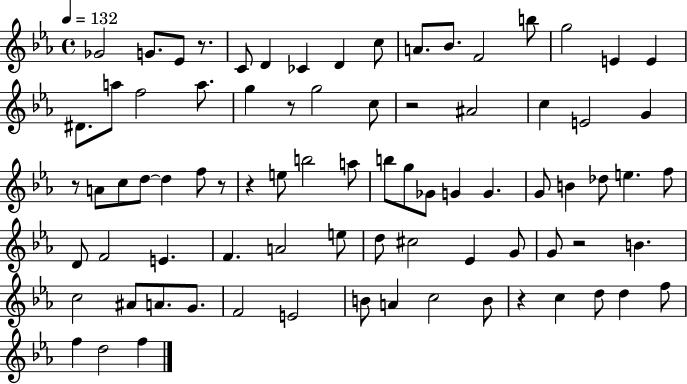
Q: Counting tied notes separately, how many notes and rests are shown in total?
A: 81